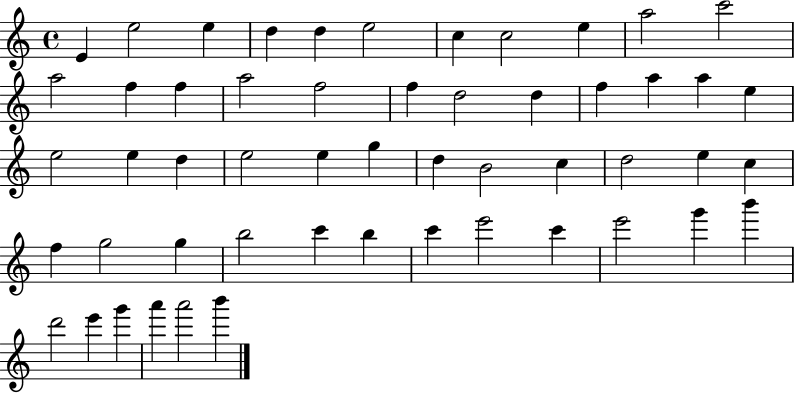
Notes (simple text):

E4/q E5/h E5/q D5/q D5/q E5/h C5/q C5/h E5/q A5/h C6/h A5/h F5/q F5/q A5/h F5/h F5/q D5/h D5/q F5/q A5/q A5/q E5/q E5/h E5/q D5/q E5/h E5/q G5/q D5/q B4/h C5/q D5/h E5/q C5/q F5/q G5/h G5/q B5/h C6/q B5/q C6/q E6/h C6/q E6/h G6/q B6/q D6/h E6/q G6/q A6/q A6/h B6/q